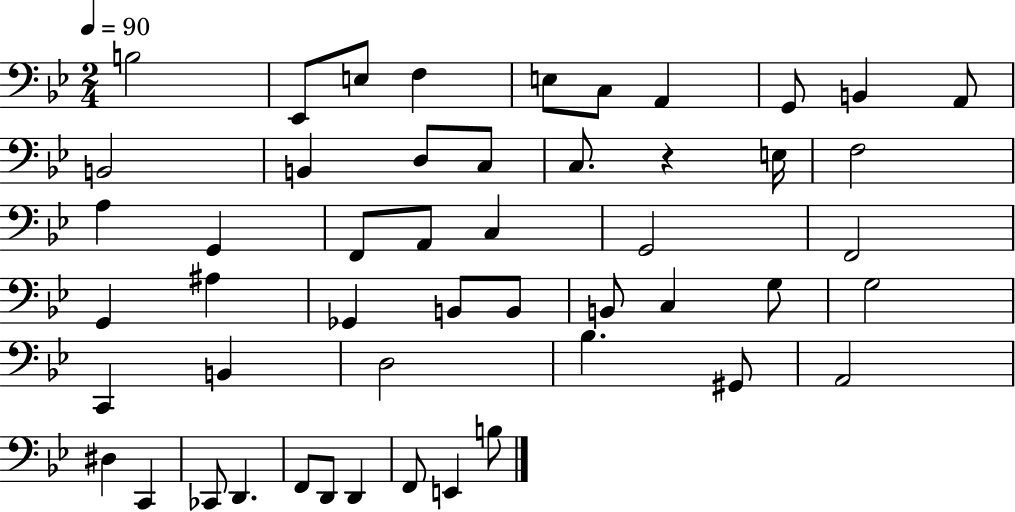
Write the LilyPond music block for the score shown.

{
  \clef bass
  \numericTimeSignature
  \time 2/4
  \key bes \major
  \tempo 4 = 90
  b2 | ees,8 e8 f4 | e8 c8 a,4 | g,8 b,4 a,8 | \break b,2 | b,4 d8 c8 | c8. r4 e16 | f2 | \break a4 g,4 | f,8 a,8 c4 | g,2 | f,2 | \break g,4 ais4 | ges,4 b,8 b,8 | b,8 c4 g8 | g2 | \break c,4 b,4 | d2 | bes4. gis,8 | a,2 | \break dis4 c,4 | ces,8 d,4. | f,8 d,8 d,4 | f,8 e,4 b8 | \break \bar "|."
}